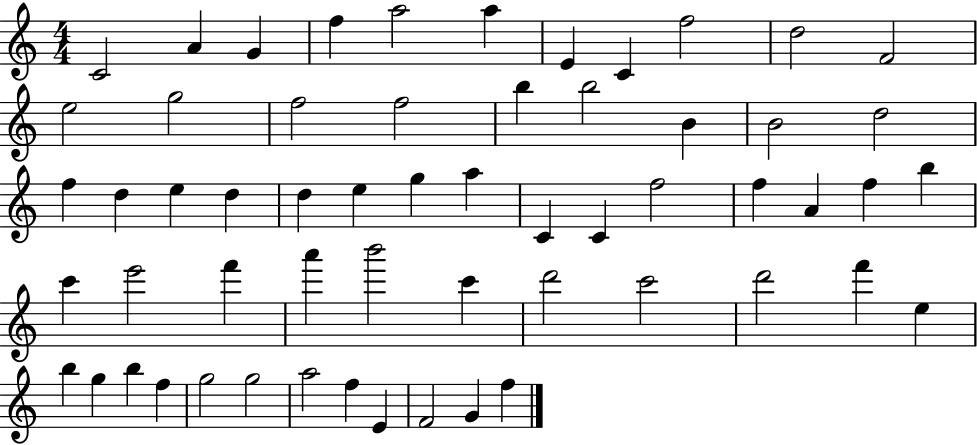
C4/h A4/q G4/q F5/q A5/h A5/q E4/q C4/q F5/h D5/h F4/h E5/h G5/h F5/h F5/h B5/q B5/h B4/q B4/h D5/h F5/q D5/q E5/q D5/q D5/q E5/q G5/q A5/q C4/q C4/q F5/h F5/q A4/q F5/q B5/q C6/q E6/h F6/q A6/q B6/h C6/q D6/h C6/h D6/h F6/q E5/q B5/q G5/q B5/q F5/q G5/h G5/h A5/h F5/q E4/q F4/h G4/q F5/q